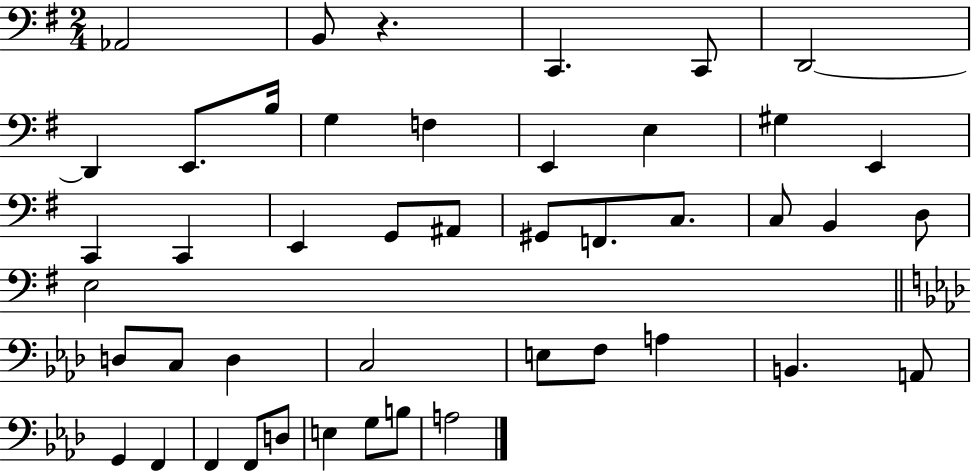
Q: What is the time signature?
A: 2/4